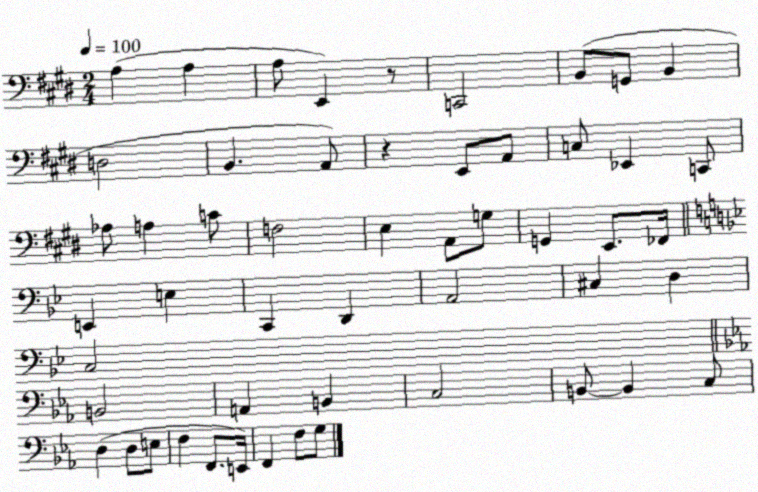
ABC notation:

X:1
T:
M:2/4
L:1/8
Q:1/4=100
K:E clef=bass
(A,2 A,2 | A, E,,2) z | =C,,4 | (B,, =G,, B,,2 |
=D,4 | B,,3 A,,) | z2 E,, A,, | =C, _E,,2 =C,, |
_A, =A,2 =C | =F,4 | E,2 A,, =G, | =G,,2 E,,3/2 _F,,/2 ||
K:Bb clef=bass
=E,,2 =E,2 | C,,2 D,,2 | A,,4 | ^C,2 D,2 |
C,4 ||
K:Eb clef=bass
=B,,4 | =A,,2 =B,,2 | C,4 | =B,,- =B,,2 C, |
(D,2 D, =E, | F,2 F,,3/2 =E,,/2) | F,,2 F, G, |]